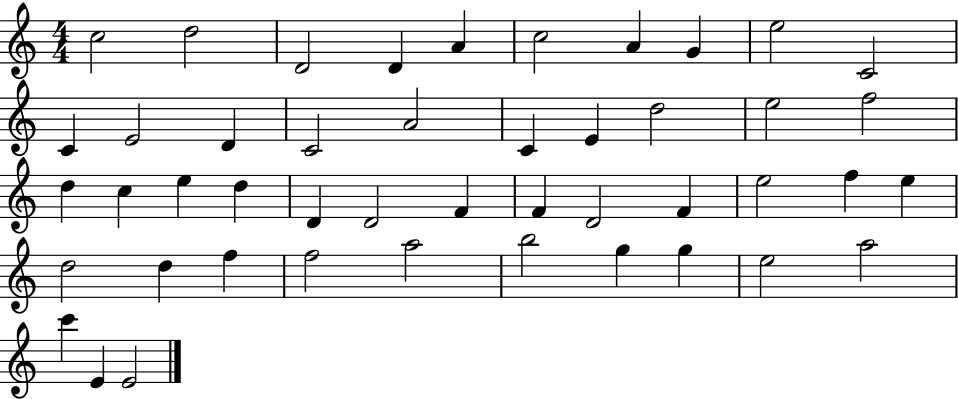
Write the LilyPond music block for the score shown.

{
  \clef treble
  \numericTimeSignature
  \time 4/4
  \key c \major
  c''2 d''2 | d'2 d'4 a'4 | c''2 a'4 g'4 | e''2 c'2 | \break c'4 e'2 d'4 | c'2 a'2 | c'4 e'4 d''2 | e''2 f''2 | \break d''4 c''4 e''4 d''4 | d'4 d'2 f'4 | f'4 d'2 f'4 | e''2 f''4 e''4 | \break d''2 d''4 f''4 | f''2 a''2 | b''2 g''4 g''4 | e''2 a''2 | \break c'''4 e'4 e'2 | \bar "|."
}